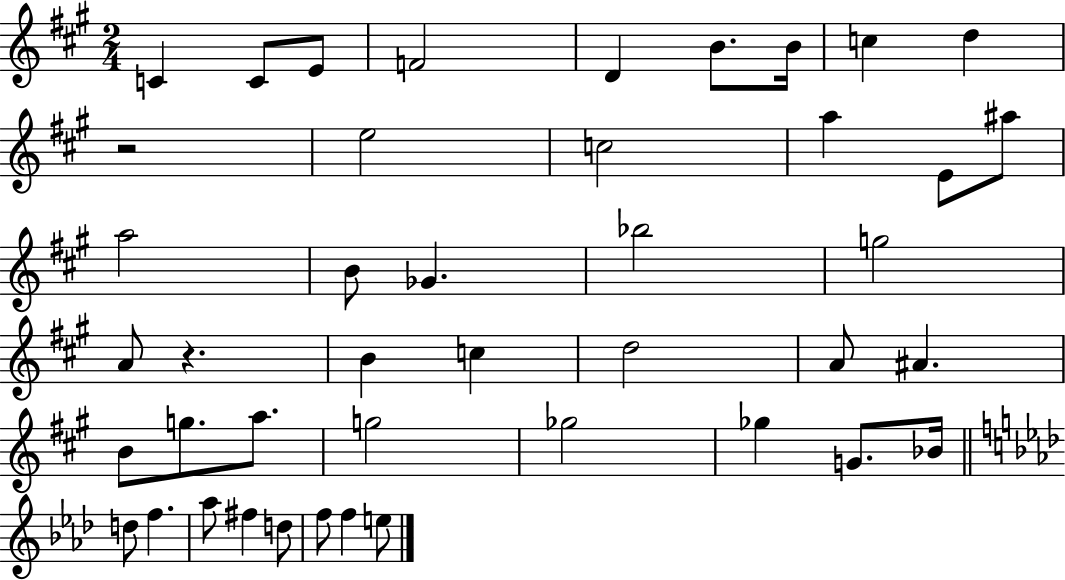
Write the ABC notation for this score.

X:1
T:
M:2/4
L:1/8
K:A
=C2 =C E | =F4 | D2 B3/2 B/2 | =c2 d2 |
z4 | e4 | =c4 | a2 E ^a |
a4 | B _G3 | _b4 | =g4 |
A z3 | B2 =c2 | d4 | A ^A3 |
B =g3/2 a3/2 | =g4 | _g4 | _g2 =G3/2 _B/2 ||
K:Ab
=d f3 | a ^f2 =d | f f2 =e |]